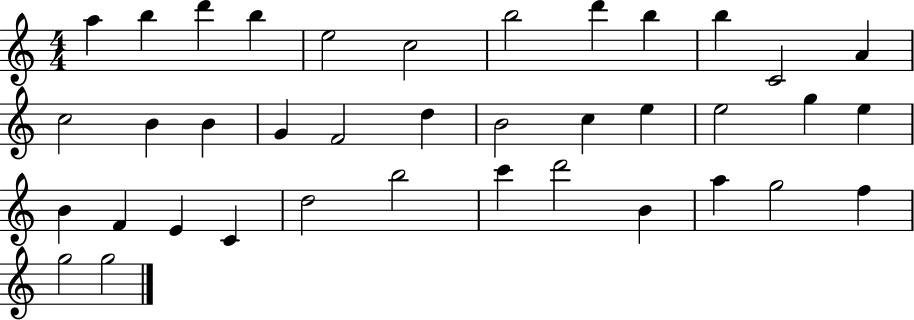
A5/q B5/q D6/q B5/q E5/h C5/h B5/h D6/q B5/q B5/q C4/h A4/q C5/h B4/q B4/q G4/q F4/h D5/q B4/h C5/q E5/q E5/h G5/q E5/q B4/q F4/q E4/q C4/q D5/h B5/h C6/q D6/h B4/q A5/q G5/h F5/q G5/h G5/h